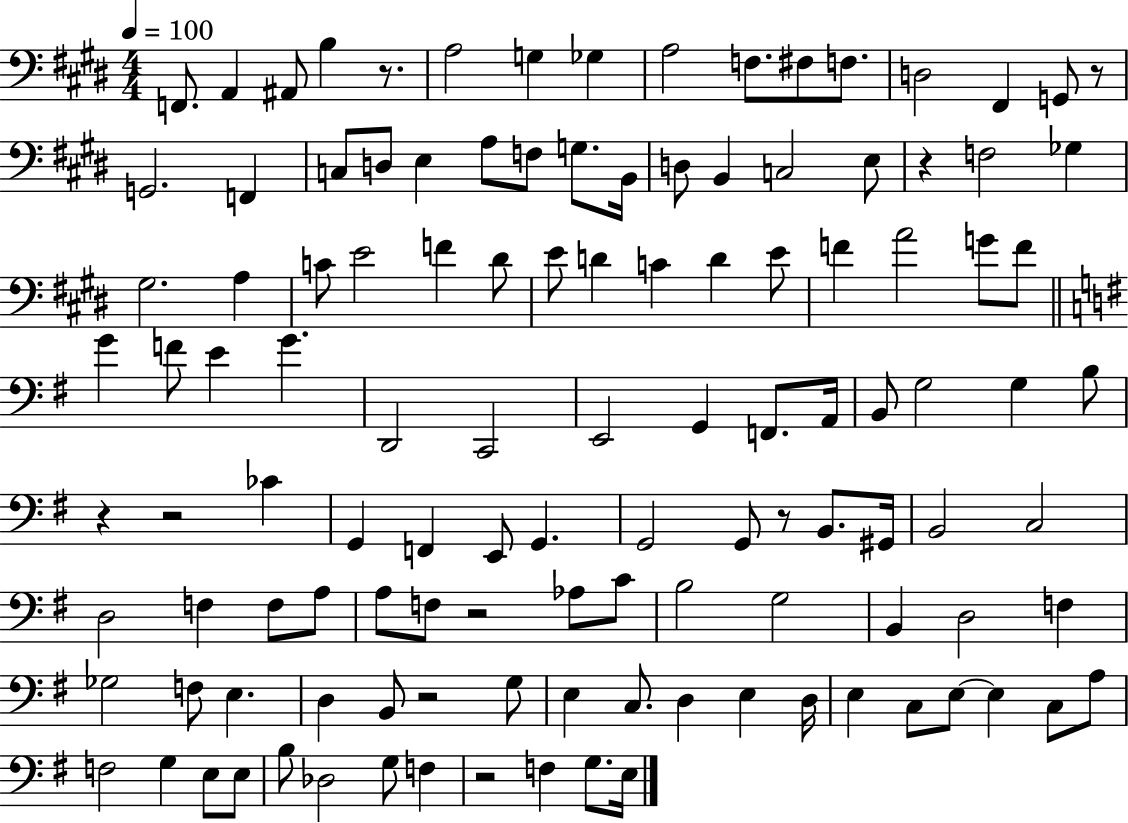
X:1
T:
M:4/4
L:1/8
Q:1/4=100
K:E clef=bass
=F,,3/2 A,,2 ^A,, B,2 z3/2 | A,4 =G,2 _G,2 | A,4 =F,3/2 ^F, =F,3/2 | =D,4 F,,2 =G,, z |
=G,,6 =F,,2 | =C, =D, E,2 A, =F, =G,3/2 B,,/2 | =D, B,,2 =C,4 E, | z2 =F,4 _G,2 |
G,6 A,2 | =C E4 =F2 D | E =D2 =C2 =D2 E | =F2 A4 =G =F ||
K:G clef=bass
G2 =F E2 G3 | D,,4 C,,4 | E,,4 G,,2 =F,,3/2 A,,/2 | B,, G,4 G,2 B, |
z2 z4 _C2 | G,,2 =F,,2 E,, G,,3 | G,,4 G,, z B,,3/2 ^G,,/2 | B,,4 C,4 |
D,4 =F,2 =F, A, | A, =F, z4 _A, C | B,4 G,4 | B,,2 D,4 =F,2 |
_G,4 =F, E,3 | D,2 B,, z4 G, | E,2 C,3/2 D,2 E,2 D,/2 | E,2 C, E,- E,2 C, A, |
=F,4 G,2 E, E, | B, _D,4 G, =F,2 | z4 =F,2 G,3/2 E,/2 |]